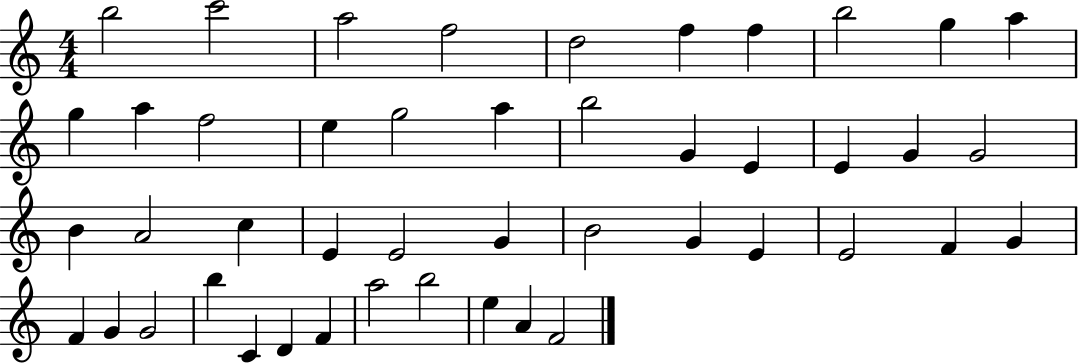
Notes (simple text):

B5/h C6/h A5/h F5/h D5/h F5/q F5/q B5/h G5/q A5/q G5/q A5/q F5/h E5/q G5/h A5/q B5/h G4/q E4/q E4/q G4/q G4/h B4/q A4/h C5/q E4/q E4/h G4/q B4/h G4/q E4/q E4/h F4/q G4/q F4/q G4/q G4/h B5/q C4/q D4/q F4/q A5/h B5/h E5/q A4/q F4/h